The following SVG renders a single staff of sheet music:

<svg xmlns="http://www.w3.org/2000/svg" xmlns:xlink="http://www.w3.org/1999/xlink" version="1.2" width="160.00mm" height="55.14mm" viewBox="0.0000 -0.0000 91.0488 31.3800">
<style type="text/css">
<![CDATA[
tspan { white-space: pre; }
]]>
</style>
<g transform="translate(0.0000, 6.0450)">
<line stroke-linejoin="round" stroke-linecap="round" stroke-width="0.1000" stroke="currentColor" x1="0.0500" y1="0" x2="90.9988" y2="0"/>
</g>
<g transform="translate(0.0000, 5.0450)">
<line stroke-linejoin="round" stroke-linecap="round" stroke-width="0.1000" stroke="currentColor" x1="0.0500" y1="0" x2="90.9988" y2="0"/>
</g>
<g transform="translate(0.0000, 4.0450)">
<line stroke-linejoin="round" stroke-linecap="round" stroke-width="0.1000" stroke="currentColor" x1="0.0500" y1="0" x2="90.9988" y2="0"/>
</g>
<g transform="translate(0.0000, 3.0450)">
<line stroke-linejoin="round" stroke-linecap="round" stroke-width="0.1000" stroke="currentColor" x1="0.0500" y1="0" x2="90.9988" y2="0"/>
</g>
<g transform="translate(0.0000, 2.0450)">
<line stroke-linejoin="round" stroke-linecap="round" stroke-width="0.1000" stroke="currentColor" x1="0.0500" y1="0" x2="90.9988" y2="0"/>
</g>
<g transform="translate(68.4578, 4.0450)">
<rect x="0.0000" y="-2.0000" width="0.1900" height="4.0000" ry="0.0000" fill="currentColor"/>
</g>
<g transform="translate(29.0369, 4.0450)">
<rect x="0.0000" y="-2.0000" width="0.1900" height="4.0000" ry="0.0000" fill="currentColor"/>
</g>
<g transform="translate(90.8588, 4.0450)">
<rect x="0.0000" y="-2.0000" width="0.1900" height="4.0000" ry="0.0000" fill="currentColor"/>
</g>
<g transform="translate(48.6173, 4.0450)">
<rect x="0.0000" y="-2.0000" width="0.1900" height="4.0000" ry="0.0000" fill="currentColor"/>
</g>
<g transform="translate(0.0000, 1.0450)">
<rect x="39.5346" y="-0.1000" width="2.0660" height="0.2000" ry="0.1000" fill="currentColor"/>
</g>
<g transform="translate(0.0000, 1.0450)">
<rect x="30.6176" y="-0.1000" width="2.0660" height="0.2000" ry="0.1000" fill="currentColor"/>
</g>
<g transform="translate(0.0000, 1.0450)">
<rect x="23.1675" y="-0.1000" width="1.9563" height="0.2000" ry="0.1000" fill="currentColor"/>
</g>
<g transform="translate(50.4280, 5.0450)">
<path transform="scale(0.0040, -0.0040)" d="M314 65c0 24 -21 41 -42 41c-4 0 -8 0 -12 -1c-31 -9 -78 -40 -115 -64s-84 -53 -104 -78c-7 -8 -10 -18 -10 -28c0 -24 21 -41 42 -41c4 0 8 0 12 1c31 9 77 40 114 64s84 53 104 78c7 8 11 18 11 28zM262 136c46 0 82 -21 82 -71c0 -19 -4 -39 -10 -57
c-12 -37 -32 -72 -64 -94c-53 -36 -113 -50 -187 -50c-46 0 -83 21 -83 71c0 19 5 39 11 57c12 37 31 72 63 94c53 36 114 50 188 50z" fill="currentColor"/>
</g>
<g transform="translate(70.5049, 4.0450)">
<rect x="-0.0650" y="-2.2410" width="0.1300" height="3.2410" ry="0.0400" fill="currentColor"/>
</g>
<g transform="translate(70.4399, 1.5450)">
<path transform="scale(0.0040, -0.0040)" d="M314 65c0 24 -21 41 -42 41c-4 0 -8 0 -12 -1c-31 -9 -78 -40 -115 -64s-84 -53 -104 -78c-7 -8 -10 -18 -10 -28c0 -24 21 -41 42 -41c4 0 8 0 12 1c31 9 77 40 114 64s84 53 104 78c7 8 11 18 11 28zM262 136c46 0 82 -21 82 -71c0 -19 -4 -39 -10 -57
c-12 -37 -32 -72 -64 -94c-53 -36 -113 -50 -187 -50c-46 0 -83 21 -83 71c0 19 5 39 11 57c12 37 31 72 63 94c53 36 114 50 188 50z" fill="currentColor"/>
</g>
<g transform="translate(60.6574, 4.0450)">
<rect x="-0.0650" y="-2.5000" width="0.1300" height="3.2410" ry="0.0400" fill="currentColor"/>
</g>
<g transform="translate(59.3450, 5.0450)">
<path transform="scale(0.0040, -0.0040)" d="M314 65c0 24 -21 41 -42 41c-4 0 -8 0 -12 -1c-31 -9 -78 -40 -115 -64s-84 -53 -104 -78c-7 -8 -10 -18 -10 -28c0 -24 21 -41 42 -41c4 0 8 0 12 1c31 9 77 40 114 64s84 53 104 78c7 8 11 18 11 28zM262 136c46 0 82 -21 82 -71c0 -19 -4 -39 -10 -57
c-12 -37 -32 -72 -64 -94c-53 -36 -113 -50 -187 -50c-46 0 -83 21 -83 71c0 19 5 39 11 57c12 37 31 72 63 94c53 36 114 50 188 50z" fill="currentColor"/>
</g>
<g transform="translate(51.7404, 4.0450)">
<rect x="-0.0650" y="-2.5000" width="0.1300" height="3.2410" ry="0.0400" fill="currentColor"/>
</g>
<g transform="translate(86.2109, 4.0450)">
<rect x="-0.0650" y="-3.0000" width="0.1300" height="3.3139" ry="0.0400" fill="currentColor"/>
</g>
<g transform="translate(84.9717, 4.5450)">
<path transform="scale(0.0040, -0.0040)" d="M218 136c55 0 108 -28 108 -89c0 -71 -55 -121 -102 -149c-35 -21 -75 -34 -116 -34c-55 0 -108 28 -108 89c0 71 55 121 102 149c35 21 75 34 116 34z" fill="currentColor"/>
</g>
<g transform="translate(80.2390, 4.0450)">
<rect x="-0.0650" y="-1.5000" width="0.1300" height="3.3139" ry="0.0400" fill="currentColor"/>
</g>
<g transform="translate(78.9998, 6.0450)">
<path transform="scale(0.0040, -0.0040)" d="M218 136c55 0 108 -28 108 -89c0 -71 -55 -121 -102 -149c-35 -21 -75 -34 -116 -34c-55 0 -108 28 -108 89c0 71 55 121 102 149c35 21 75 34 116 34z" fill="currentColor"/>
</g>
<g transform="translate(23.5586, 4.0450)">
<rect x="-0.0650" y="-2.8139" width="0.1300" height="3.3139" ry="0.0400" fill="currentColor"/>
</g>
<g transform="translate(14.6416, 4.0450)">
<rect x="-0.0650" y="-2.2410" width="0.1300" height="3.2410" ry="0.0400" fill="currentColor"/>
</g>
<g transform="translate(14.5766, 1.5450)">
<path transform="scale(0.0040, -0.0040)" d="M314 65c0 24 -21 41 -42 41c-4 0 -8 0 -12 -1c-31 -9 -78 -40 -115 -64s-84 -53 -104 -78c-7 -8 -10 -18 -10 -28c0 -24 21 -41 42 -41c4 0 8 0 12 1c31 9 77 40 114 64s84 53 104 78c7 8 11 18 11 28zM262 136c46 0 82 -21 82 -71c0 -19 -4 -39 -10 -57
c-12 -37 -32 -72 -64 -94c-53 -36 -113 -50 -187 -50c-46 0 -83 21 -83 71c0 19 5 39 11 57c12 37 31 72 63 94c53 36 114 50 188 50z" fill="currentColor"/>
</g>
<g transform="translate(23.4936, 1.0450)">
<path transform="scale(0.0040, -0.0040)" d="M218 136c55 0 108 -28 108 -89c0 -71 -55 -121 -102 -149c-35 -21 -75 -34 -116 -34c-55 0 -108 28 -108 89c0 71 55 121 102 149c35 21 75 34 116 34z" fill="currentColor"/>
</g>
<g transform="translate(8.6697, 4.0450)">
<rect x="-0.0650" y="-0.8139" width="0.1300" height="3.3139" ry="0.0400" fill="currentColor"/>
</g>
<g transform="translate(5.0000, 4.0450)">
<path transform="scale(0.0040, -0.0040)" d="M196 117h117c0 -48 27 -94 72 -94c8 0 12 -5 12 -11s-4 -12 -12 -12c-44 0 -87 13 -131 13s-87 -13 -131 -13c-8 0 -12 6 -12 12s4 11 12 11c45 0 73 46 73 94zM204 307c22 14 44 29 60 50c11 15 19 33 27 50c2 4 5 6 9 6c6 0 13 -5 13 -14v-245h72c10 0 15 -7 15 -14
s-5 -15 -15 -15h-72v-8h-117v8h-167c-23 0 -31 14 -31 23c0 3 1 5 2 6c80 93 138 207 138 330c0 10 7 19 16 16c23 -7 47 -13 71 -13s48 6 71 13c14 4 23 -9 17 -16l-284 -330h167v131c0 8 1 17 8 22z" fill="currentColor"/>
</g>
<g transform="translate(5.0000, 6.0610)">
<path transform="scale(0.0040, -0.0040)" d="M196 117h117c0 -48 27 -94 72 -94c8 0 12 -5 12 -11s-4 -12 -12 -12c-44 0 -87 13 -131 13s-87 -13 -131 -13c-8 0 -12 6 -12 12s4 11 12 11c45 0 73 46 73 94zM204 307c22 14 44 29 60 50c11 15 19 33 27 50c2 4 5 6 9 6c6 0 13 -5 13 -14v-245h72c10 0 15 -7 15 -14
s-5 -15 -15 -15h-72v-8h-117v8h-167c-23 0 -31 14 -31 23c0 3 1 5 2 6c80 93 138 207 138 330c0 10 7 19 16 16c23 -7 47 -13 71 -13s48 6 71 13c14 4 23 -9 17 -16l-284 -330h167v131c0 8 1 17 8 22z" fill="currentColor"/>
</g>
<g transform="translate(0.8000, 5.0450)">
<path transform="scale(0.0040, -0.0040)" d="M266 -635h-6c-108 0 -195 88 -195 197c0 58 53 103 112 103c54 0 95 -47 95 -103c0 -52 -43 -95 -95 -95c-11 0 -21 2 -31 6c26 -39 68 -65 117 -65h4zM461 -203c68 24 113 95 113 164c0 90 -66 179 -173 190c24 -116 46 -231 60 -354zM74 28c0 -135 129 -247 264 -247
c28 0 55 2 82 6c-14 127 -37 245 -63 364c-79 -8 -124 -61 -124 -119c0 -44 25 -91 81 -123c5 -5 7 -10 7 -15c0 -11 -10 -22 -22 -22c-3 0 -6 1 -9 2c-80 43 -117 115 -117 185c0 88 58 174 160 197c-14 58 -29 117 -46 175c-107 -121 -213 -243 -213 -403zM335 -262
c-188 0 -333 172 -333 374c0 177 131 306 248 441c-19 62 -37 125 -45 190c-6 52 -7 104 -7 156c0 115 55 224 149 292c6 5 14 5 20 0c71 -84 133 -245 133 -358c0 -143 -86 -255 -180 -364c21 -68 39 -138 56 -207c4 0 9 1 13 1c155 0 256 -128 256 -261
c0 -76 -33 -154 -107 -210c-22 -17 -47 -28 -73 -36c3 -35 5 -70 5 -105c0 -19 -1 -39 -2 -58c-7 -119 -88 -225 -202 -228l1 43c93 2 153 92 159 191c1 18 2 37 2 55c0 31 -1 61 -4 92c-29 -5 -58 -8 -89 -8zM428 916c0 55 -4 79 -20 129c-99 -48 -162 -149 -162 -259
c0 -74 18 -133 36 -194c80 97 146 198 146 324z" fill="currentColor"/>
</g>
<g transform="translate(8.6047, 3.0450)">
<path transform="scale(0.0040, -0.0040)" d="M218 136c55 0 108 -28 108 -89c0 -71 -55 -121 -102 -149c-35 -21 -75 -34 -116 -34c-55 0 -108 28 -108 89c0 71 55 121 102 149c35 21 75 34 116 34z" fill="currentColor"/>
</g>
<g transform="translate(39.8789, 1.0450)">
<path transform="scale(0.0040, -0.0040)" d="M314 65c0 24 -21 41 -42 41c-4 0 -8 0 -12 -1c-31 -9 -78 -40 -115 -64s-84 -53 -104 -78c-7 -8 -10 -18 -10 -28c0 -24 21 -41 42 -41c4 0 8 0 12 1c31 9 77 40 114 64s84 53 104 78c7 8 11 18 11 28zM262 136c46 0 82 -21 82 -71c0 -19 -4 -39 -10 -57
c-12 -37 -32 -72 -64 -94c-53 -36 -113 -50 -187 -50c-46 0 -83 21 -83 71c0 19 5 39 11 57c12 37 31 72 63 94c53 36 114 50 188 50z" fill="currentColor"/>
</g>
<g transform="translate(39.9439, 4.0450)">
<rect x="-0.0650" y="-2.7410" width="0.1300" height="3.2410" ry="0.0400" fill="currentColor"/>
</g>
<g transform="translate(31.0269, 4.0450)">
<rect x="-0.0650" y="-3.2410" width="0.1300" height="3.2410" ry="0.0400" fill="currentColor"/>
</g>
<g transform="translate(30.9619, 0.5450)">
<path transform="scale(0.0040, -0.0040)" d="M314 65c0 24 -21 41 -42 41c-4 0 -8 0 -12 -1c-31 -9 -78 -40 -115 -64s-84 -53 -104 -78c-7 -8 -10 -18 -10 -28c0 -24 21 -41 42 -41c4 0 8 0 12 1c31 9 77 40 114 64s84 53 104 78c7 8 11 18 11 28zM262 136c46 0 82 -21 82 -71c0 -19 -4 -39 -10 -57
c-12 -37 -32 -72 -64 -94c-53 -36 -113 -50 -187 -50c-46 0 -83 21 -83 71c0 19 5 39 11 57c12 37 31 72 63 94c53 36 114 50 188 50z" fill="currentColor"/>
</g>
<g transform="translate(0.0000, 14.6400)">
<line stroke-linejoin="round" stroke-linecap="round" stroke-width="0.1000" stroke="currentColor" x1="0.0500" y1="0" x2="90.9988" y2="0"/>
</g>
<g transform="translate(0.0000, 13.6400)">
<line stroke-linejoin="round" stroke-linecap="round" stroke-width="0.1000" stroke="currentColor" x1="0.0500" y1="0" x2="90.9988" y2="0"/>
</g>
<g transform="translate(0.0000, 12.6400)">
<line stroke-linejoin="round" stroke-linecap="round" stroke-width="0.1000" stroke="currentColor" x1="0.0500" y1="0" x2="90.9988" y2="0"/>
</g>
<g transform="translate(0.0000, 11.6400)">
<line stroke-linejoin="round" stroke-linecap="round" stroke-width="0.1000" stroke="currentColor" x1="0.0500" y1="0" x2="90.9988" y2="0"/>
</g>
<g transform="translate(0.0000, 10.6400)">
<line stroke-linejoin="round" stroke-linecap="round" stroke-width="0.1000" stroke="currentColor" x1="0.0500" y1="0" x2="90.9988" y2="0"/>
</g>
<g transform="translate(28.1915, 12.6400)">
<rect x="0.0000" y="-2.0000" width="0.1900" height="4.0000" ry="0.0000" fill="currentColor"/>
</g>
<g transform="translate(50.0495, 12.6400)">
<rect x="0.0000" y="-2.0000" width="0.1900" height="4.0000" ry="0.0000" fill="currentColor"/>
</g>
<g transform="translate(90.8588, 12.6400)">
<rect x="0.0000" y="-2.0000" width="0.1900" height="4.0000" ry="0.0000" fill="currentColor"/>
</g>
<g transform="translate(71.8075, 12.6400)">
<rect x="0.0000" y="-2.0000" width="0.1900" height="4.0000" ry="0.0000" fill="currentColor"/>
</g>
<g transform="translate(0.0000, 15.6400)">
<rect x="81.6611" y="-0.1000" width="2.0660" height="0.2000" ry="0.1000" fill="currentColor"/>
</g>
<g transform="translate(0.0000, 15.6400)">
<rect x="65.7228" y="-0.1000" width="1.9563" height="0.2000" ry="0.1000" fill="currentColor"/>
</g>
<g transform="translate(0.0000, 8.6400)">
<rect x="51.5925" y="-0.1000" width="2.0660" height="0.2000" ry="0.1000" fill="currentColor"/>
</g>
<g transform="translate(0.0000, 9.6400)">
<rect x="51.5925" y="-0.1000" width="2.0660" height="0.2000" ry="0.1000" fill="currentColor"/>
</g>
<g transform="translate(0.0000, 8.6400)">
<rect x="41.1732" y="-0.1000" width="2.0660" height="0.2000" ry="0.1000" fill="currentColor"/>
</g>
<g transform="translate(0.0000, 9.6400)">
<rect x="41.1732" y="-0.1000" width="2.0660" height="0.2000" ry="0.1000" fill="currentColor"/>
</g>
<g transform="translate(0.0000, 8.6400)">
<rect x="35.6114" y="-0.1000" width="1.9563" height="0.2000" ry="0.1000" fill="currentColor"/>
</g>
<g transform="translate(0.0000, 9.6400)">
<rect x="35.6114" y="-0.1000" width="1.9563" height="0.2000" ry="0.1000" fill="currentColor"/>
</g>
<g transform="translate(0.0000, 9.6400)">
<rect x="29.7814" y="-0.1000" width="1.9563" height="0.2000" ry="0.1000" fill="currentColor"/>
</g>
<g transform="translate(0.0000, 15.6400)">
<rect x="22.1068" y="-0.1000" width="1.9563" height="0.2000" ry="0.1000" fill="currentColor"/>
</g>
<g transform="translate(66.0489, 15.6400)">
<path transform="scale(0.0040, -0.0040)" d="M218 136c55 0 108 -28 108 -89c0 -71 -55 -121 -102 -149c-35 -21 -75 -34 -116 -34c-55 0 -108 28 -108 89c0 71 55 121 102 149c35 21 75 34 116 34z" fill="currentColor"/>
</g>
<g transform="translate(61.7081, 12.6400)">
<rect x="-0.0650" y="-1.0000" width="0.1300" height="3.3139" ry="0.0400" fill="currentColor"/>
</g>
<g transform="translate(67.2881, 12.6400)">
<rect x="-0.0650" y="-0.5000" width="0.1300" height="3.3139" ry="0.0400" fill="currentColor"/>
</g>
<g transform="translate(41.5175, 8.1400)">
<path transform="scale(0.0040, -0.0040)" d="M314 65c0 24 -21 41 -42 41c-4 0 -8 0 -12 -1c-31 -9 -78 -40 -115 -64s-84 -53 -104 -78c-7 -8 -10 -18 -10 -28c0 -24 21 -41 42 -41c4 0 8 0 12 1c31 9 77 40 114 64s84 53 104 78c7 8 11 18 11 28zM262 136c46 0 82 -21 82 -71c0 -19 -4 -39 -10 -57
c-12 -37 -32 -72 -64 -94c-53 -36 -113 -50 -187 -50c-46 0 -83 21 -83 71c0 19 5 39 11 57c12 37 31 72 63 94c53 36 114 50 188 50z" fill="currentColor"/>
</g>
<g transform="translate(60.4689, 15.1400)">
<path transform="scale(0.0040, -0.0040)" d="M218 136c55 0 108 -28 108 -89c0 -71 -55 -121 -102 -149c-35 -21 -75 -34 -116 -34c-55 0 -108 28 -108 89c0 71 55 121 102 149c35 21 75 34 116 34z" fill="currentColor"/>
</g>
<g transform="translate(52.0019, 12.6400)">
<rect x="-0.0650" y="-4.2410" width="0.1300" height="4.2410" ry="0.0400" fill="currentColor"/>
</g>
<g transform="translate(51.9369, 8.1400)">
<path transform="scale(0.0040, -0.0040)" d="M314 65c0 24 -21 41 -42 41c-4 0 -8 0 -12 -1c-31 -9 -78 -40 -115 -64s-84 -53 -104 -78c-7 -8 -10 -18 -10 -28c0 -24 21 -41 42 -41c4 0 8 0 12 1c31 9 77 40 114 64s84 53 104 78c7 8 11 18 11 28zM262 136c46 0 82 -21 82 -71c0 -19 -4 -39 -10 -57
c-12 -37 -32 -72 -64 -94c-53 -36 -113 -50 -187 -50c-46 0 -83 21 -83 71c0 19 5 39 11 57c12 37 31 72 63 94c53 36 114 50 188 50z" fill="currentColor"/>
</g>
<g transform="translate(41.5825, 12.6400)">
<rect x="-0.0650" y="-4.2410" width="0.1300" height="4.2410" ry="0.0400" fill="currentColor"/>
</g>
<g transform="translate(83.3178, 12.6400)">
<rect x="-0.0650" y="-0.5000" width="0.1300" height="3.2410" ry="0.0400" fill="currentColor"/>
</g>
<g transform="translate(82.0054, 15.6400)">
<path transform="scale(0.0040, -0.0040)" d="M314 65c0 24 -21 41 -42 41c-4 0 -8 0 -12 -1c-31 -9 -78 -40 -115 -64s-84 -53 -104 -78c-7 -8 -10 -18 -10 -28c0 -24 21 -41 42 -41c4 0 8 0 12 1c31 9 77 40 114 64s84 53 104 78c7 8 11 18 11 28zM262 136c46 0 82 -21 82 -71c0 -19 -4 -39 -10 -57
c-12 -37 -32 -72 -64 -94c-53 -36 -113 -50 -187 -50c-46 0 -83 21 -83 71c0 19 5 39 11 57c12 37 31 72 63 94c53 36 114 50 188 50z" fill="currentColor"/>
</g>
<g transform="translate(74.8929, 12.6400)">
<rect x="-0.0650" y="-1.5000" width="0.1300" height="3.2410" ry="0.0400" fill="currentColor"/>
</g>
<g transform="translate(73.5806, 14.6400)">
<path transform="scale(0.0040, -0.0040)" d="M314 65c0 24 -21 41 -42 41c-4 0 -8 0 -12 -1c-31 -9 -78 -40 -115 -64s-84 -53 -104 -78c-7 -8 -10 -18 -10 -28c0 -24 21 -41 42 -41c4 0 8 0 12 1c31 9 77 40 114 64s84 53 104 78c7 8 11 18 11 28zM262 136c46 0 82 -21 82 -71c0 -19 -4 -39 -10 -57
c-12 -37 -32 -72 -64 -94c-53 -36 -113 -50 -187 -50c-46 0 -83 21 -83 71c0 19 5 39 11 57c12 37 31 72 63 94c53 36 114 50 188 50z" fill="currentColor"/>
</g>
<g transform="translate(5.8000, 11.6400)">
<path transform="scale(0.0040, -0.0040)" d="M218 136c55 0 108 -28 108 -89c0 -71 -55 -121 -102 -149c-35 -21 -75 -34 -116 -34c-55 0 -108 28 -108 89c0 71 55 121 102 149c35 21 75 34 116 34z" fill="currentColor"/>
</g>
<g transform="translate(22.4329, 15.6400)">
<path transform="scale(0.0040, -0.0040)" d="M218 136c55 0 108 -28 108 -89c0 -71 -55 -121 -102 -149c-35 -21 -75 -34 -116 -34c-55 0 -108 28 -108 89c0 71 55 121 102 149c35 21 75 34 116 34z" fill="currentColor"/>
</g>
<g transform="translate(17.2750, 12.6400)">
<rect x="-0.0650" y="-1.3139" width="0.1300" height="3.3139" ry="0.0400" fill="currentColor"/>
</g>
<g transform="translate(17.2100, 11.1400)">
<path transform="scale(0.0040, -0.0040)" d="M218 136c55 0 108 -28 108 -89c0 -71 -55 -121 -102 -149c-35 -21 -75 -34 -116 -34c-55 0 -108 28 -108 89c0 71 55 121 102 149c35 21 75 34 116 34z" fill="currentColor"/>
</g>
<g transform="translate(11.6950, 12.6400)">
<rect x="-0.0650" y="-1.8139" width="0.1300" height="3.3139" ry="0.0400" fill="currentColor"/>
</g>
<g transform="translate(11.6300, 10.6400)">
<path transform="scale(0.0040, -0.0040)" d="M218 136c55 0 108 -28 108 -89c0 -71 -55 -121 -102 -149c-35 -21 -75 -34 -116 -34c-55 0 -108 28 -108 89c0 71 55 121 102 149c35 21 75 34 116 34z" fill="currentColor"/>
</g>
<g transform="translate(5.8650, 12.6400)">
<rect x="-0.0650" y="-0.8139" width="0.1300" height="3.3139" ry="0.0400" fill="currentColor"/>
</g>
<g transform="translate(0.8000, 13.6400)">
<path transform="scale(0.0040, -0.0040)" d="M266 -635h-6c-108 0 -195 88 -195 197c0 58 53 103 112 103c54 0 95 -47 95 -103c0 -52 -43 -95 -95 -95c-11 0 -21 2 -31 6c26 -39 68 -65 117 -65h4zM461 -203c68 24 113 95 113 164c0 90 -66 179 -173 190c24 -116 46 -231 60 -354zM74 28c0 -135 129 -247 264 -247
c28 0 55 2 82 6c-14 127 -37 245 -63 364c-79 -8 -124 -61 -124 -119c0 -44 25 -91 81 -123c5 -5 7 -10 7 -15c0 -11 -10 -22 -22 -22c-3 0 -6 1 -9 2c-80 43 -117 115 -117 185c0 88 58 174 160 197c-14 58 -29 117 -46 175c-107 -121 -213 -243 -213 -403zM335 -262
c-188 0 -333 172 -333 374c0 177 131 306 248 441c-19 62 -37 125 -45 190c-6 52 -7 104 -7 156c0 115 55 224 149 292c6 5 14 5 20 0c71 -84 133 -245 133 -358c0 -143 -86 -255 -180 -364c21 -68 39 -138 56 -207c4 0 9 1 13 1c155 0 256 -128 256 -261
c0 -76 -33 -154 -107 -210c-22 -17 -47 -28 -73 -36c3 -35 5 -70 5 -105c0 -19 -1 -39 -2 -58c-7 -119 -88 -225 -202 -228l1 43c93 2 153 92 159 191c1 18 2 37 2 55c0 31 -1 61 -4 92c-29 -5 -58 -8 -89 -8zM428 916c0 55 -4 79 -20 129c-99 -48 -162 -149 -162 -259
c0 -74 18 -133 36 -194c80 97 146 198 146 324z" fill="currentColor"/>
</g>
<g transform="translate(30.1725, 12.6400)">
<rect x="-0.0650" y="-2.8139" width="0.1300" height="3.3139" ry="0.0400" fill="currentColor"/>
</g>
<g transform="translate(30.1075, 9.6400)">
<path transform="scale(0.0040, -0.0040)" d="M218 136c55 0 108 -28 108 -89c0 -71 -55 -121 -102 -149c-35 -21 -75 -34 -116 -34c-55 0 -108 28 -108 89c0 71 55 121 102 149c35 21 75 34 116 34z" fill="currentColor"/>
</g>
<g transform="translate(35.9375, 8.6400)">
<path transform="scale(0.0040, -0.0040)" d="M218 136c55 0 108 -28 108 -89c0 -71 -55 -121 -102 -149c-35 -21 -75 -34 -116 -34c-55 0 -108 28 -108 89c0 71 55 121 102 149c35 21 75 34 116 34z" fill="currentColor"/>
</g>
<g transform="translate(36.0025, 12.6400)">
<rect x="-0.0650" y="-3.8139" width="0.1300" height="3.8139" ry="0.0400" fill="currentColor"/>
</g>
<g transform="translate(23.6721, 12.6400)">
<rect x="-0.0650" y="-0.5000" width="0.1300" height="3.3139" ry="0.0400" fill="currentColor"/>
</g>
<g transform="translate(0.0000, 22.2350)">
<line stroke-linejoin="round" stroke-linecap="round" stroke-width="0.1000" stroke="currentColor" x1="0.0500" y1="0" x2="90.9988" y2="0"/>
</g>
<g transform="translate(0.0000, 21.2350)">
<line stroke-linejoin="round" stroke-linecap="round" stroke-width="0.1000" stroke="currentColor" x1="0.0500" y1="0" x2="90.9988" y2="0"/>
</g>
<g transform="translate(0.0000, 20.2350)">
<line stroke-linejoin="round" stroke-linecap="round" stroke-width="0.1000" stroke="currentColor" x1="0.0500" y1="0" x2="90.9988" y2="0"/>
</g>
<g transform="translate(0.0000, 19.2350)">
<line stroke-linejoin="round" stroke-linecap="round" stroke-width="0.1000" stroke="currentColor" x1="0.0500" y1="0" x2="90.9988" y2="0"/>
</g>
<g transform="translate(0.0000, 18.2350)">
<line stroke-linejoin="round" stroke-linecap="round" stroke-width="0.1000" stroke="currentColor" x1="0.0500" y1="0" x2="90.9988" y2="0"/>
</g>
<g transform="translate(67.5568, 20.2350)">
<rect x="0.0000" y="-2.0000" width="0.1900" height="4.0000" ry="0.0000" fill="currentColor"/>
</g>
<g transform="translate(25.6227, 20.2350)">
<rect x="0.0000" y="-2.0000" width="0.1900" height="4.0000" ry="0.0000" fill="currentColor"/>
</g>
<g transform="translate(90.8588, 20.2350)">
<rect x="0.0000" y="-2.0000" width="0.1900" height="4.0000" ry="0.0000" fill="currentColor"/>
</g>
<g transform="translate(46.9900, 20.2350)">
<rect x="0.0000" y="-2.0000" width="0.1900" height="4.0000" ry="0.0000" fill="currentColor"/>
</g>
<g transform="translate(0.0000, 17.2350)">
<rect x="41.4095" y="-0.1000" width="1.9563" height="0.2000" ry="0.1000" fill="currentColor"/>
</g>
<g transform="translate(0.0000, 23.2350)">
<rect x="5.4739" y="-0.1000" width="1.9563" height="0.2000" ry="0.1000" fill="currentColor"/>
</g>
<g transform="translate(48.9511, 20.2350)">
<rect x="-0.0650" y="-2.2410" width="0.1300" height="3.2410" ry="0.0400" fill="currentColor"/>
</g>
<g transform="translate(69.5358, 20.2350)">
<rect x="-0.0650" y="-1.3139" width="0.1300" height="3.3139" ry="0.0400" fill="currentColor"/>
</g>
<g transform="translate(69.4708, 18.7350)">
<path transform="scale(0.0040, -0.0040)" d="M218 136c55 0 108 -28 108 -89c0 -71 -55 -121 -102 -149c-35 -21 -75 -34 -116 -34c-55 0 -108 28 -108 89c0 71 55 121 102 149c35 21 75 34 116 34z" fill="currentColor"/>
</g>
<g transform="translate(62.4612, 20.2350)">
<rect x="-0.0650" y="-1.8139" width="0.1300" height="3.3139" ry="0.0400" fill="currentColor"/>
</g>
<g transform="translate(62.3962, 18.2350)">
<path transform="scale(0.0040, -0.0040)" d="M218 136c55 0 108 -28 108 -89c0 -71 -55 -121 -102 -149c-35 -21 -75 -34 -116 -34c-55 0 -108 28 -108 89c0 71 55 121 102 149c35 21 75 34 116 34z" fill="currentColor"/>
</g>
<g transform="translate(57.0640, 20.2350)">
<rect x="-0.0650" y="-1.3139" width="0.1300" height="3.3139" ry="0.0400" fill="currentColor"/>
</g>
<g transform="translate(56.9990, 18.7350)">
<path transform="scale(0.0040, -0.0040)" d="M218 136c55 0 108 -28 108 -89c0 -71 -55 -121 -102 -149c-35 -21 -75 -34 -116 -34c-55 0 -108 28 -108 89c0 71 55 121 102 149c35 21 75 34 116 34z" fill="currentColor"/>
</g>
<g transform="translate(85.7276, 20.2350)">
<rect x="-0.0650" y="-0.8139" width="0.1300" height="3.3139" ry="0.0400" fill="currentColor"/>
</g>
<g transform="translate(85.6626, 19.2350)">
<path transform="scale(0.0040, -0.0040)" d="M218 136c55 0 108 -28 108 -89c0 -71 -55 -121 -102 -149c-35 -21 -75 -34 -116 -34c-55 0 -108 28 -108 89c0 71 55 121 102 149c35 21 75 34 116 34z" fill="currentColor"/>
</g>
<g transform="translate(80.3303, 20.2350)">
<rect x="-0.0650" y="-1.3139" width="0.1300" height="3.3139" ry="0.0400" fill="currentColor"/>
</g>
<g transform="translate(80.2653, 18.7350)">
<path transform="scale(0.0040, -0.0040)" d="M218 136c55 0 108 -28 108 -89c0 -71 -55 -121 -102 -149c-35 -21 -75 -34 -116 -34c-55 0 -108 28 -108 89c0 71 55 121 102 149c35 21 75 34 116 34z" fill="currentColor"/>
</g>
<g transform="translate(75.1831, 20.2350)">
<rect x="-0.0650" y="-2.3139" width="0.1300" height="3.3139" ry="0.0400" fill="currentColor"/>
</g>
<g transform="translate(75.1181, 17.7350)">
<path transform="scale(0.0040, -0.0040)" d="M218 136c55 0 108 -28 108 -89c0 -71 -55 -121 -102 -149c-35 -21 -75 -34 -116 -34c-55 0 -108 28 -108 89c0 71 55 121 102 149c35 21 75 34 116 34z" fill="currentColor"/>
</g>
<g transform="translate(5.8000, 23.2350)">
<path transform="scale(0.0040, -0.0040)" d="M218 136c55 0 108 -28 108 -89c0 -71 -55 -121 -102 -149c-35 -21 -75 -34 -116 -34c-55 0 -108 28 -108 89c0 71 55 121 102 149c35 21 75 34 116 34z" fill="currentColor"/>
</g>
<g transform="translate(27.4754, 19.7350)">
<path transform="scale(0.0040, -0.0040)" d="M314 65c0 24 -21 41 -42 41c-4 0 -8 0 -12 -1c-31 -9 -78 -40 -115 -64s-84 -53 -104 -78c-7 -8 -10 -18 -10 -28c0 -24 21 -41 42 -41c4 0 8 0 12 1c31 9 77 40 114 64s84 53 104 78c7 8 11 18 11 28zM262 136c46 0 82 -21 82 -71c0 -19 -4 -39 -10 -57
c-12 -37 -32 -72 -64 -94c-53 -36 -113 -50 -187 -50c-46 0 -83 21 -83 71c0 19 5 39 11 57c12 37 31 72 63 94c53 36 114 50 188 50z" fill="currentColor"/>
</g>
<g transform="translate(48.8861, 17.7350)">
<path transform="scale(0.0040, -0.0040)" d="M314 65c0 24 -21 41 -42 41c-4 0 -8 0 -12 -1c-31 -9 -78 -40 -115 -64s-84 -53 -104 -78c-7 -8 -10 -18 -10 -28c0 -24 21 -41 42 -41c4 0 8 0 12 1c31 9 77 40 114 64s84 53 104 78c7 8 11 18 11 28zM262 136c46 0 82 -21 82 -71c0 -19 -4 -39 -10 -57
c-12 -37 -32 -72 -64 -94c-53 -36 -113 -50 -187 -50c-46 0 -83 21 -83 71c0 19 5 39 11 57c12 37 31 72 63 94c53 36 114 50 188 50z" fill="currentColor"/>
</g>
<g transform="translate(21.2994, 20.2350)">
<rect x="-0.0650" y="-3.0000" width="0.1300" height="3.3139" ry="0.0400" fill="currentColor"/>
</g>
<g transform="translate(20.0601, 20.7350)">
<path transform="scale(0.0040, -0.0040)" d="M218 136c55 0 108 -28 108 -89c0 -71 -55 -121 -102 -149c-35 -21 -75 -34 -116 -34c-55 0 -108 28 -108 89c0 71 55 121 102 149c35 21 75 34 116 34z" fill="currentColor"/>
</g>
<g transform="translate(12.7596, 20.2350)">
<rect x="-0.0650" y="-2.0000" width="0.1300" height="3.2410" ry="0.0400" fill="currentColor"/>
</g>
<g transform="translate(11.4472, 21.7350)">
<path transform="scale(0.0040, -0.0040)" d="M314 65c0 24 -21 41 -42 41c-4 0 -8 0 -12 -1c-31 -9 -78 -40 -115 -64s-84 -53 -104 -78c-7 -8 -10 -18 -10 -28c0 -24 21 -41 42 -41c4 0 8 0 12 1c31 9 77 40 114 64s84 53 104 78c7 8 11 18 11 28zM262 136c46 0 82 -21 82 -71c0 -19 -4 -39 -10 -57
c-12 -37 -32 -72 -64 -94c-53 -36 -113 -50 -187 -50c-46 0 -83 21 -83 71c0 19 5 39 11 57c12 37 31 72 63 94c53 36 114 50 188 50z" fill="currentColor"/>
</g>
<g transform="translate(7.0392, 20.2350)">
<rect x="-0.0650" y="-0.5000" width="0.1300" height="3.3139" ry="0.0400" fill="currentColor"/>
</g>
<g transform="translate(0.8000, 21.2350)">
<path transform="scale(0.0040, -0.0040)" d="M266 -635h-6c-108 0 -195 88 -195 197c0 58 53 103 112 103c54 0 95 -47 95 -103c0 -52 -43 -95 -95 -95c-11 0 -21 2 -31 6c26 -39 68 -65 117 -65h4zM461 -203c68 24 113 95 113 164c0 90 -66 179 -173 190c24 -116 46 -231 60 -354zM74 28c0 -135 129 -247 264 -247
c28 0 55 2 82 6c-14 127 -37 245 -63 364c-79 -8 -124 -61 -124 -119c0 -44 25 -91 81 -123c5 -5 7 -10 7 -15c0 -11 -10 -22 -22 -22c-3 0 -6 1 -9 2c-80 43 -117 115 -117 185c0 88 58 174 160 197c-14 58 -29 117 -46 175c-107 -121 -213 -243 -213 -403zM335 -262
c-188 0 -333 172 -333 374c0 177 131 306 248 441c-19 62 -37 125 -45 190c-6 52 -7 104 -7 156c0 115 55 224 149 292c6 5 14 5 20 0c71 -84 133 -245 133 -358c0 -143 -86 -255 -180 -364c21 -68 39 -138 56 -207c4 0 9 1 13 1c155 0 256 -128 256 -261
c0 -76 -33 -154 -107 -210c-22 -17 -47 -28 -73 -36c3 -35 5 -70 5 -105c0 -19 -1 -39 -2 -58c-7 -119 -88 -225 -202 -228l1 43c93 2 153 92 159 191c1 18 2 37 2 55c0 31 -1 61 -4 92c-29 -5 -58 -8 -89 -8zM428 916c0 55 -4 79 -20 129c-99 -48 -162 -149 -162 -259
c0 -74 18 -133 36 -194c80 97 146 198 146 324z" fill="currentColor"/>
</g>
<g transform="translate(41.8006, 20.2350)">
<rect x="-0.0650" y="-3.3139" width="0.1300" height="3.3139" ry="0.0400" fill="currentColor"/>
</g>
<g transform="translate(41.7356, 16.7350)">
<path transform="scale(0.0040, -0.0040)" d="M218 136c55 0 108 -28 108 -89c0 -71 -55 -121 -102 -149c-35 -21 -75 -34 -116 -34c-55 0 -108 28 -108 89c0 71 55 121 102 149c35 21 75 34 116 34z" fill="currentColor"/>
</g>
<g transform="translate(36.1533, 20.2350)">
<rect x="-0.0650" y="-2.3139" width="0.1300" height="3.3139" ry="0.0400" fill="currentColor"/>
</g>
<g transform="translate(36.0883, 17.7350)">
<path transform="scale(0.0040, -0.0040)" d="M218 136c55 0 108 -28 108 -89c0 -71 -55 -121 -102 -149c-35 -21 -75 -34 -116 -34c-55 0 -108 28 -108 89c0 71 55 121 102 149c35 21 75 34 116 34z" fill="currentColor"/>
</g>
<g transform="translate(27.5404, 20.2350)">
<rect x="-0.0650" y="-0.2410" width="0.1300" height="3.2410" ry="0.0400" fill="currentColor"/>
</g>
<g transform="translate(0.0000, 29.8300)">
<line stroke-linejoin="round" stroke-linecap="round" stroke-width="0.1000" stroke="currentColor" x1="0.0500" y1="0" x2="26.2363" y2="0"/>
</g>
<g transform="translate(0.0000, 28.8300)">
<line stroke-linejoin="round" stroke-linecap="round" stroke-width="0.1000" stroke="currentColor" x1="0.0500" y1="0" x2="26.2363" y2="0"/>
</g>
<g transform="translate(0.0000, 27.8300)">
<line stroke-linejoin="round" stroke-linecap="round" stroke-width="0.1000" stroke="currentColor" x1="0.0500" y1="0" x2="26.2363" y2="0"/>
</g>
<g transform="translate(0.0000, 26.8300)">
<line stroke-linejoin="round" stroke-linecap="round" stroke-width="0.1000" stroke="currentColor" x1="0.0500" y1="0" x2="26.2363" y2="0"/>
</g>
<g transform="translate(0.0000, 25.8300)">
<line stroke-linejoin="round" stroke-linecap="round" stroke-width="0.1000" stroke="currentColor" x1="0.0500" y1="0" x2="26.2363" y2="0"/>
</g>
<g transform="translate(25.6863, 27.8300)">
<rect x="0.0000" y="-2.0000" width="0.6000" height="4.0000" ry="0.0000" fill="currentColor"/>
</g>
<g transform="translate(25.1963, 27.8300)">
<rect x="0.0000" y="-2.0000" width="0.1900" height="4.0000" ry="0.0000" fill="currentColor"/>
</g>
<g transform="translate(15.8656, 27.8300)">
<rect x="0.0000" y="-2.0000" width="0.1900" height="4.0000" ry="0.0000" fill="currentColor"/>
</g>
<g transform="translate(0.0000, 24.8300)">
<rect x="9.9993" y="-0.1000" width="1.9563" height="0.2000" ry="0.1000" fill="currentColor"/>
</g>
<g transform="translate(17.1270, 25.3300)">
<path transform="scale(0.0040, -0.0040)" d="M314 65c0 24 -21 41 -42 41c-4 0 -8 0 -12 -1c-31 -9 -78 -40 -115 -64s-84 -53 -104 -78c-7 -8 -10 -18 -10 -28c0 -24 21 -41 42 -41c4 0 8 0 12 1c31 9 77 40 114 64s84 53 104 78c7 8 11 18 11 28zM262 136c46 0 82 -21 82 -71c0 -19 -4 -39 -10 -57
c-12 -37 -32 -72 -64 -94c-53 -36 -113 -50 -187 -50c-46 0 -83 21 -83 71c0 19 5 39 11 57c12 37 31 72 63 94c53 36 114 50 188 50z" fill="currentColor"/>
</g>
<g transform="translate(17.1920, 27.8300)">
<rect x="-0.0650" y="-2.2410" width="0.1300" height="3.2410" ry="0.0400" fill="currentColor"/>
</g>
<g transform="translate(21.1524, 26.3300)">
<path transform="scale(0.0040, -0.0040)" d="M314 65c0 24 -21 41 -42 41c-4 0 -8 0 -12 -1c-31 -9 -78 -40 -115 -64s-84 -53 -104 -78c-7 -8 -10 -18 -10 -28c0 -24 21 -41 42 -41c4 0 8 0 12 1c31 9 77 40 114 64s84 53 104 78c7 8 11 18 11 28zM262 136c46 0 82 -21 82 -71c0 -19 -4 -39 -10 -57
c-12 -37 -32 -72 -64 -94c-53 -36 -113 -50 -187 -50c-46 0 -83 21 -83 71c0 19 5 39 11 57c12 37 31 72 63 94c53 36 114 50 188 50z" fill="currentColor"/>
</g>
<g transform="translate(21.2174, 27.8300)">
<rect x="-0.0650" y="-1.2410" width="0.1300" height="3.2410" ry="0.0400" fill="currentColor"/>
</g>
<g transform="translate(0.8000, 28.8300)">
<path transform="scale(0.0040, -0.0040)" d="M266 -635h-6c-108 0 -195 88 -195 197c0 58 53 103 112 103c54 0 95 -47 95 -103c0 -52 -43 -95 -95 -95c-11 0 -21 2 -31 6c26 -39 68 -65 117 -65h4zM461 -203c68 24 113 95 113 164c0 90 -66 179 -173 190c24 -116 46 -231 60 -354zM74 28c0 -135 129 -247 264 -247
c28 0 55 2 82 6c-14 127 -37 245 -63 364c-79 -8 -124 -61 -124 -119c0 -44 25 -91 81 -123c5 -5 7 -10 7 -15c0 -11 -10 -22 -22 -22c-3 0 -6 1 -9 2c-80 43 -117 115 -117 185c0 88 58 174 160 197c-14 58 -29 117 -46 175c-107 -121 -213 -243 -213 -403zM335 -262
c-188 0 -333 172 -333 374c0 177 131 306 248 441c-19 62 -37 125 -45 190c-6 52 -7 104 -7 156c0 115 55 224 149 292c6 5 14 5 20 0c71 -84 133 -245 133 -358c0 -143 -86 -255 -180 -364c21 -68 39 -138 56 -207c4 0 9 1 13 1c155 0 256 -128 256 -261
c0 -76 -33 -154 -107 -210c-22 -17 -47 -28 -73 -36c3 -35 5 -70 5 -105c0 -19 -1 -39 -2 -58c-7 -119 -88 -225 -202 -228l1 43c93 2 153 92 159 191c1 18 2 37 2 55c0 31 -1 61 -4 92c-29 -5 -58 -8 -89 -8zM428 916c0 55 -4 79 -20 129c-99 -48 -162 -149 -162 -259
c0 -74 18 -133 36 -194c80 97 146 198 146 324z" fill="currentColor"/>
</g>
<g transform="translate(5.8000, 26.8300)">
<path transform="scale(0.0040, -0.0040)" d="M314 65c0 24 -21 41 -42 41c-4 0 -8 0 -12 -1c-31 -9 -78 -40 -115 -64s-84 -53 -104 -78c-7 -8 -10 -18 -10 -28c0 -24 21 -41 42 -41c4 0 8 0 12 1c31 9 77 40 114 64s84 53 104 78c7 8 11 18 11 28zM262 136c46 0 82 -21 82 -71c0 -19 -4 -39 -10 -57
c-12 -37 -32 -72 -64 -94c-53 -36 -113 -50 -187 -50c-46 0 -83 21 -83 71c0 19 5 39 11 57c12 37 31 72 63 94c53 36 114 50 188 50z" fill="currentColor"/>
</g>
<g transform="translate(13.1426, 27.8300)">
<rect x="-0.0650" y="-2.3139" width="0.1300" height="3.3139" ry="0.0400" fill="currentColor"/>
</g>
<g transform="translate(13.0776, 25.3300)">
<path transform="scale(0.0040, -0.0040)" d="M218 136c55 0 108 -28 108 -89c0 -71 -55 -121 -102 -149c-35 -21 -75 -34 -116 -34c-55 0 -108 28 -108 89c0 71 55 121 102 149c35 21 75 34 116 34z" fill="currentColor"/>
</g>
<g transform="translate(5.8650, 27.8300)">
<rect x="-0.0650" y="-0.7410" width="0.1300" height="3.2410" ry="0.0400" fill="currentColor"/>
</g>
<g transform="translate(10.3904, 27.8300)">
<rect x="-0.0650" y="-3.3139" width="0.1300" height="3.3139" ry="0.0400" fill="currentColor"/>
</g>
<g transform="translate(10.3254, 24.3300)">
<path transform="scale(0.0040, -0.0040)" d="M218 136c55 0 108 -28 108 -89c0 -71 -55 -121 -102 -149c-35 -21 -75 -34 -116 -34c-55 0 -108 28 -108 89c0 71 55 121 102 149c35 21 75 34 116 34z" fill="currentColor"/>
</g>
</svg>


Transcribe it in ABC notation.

X:1
T:
M:4/4
L:1/8
K:C
d2 g4 a2 | b4 a4 | G4 G4 | g4 E2 A2 |
d2 f2 e2 C2 | a2 c'2 d'4 | d'4 D2 C2 | E4 C4 |
C2 F4 A2 | c4 g2 b2 | g4 e2 f2 | e2 g2 e2 d2 |
d4 b2 g2 | g4 e4 |]